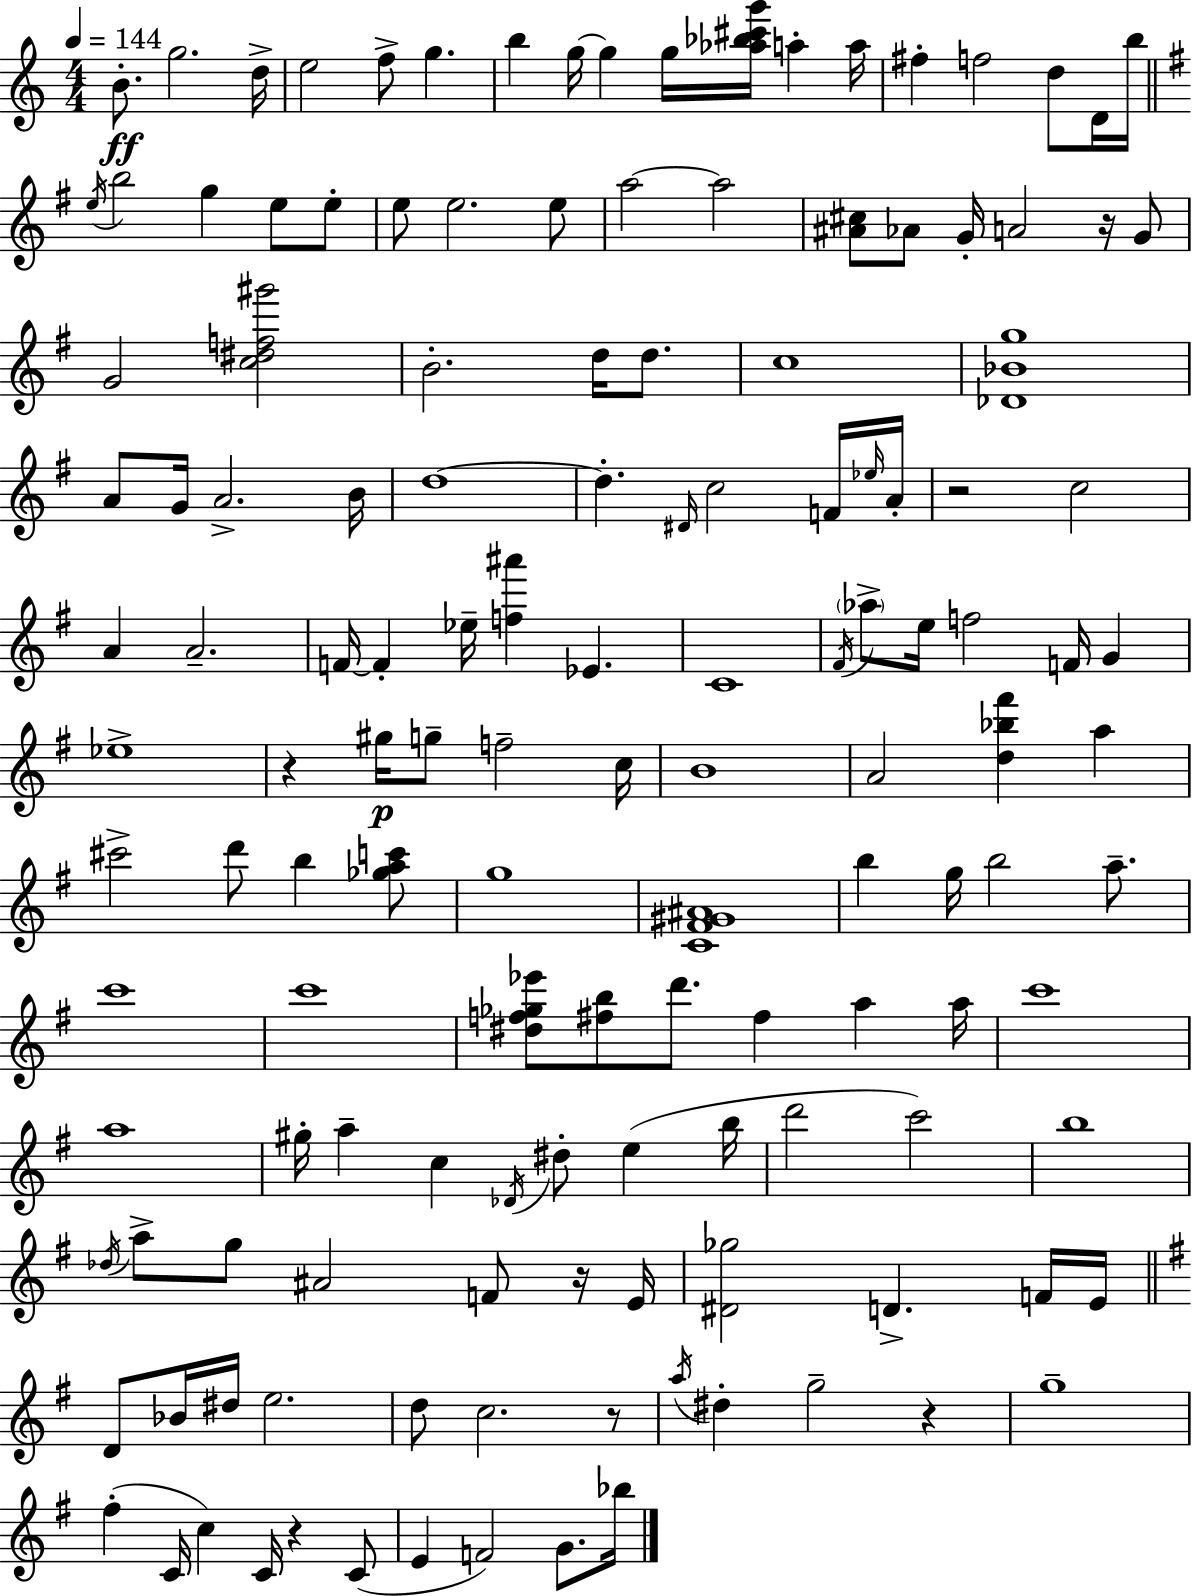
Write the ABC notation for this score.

X:1
T:
M:4/4
L:1/8
Q:1/4=144
K:Am
!ff!.B3/2 g6 !accent!d/2 | e4 !accent!f g3 | b2 g/2- g2 g/2 [_a_b^c'g']/2 .=a2 =a/2 | .^f2 =f4 d D/2 b/2 ||
K:G
{/e/2} b4 g2 e .e | e e6 e | a4- a4 | [^A^c] _A .G/2 =A4 z/2 G |
G4 [c^d=f^g']4 | .B6 d/2 d3/2 | c8 | [_D_Bg]8 |
A G/2 !accent!A6 B/2 | d8- | .d3 {^D/2} c4 =F/2 {_e/2} .A/2 | z4 c4 |
A2 !tenuto!A6 | =F/2- .=F2 !tenuto!_e/2 [=f^a']2 _E3 | C8 | {/F/2} !accent!_a e/2 =f4 =F/2 G2 |
!accent!_e8 | z2 !p!^g/2 !tenuto!=g !tenuto!=f4 c/2 | B8 | A4 [d_bf']2 a2 |
!accent!^c'4 d' b2 [_ga=c'] | g8 | [CF^G^A]8 | b2 g/2 b4 !tenuto!a3/2 |
c'8 | c'8 | [^d=f_g_e'] [^fb] =d'3/2 ^f2 a2 a/2 | c'8 |
a8 | .^g/2 !tenuto!a2 c2 {/_D/2} .^d (e2 b/2 | d'4 c'4) | b8 |
{/_d/2} !accent!a g ^A4 =F z/2 E/2 | [^D_g]4 !accent!=D3 =F/2 E/2 ||
K:G
D _B/2 ^d/2 e6 | d c6 z | {/a/2} .^d2 !tenuto!g4 z2 | !tenuto!g8 |
(.f2 C/2 c2) C/2 z2 (C | E2 =F4) G3/2 _b/2 |]